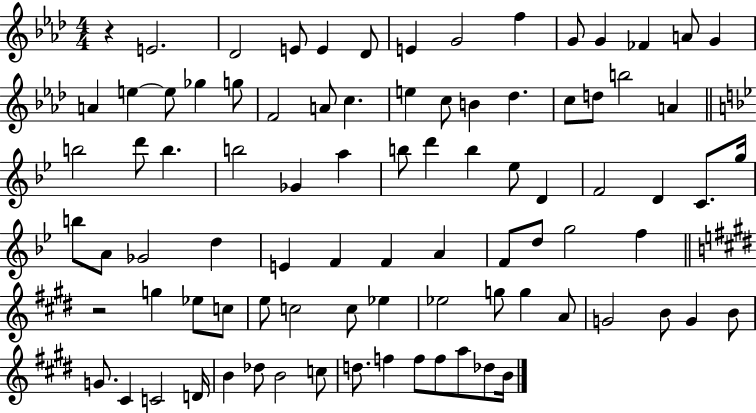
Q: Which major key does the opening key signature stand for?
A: Ab major